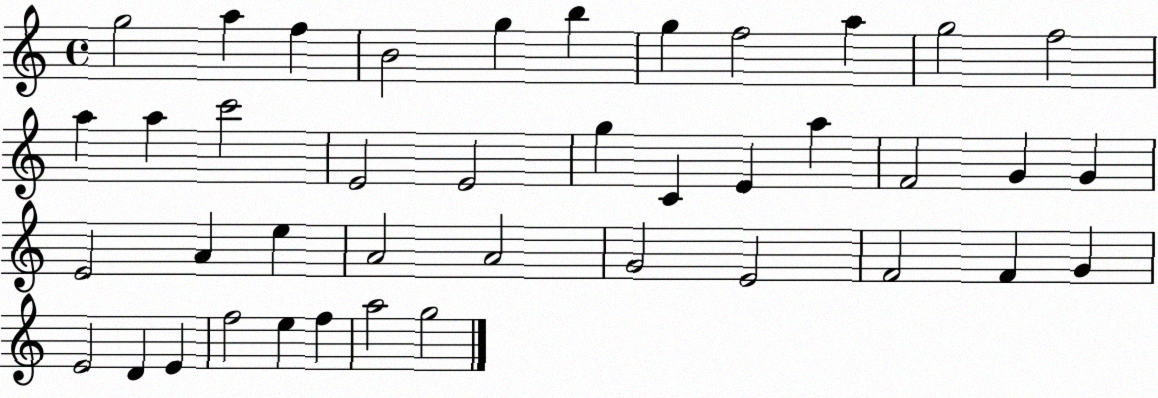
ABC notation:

X:1
T:
M:C
L:1/8
K:C
g4 a2 f2 | B4 g2 b2 | g2 f4 a2 | g4 f4 |
a2 a2 c'4 | E4 E4 | g2 C2 E2 a2 | F4 G2 G2 |
E4 A2 e2 | A4 A4 | G4 E4 | F4 F2 G2 |
E4 D2 E2 | f4 e2 f2 | a4 g4 |]